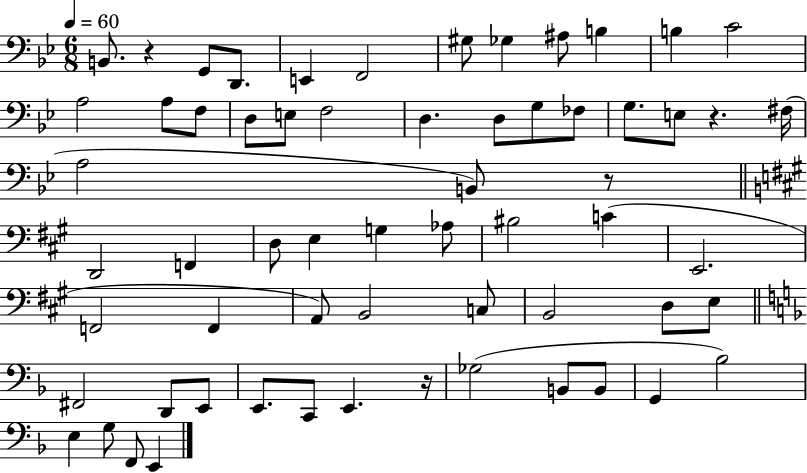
{
  \clef bass
  \numericTimeSignature
  \time 6/8
  \key bes \major
  \tempo 4 = 60
  b,8. r4 g,8 d,8. | e,4 f,2 | gis8 ges4 ais8 b4 | b4 c'2 | \break a2 a8 f8 | d8 e8 f2 | d4. d8 g8 fes8 | g8. e8 r4. fis16( | \break a2 b,8) r8 | \bar "||" \break \key a \major d,2 f,4 | d8 e4 g4 aes8 | bis2 c'4( | e,2. | \break f,2 f,4 | a,8) b,2 c8 | b,2 d8 e8 | \bar "||" \break \key d \minor fis,2 d,8 e,8 | e,8. c,8 e,4. r16 | ges2( b,8 b,8 | g,4 bes2) | \break e4 g8 f,8 e,4 | \bar "|."
}